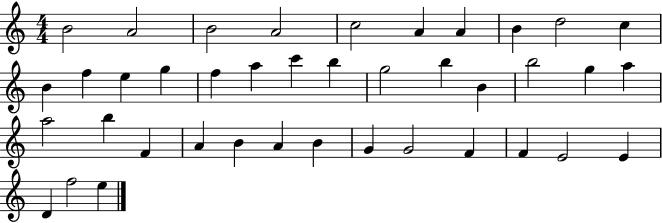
X:1
T:
M:4/4
L:1/8
K:C
B4 A4 | B4 A4 | c4 A2 A2 | B2 d4 c2 |
B2 f2 e2 g2 | f2 a2 c'2 b2 | g4 b2 B2 | b4 g2 a2 |
a4 b2 F2 | A2 B2 A2 B2 | G2 G4 F2 | F2 E4 E2 |
D2 f4 e2 |]